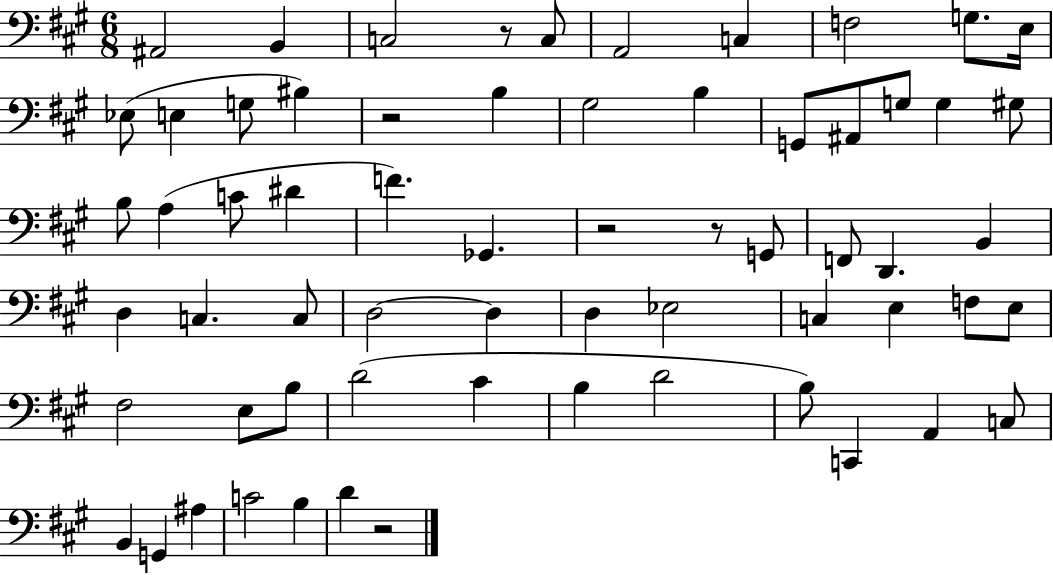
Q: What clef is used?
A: bass